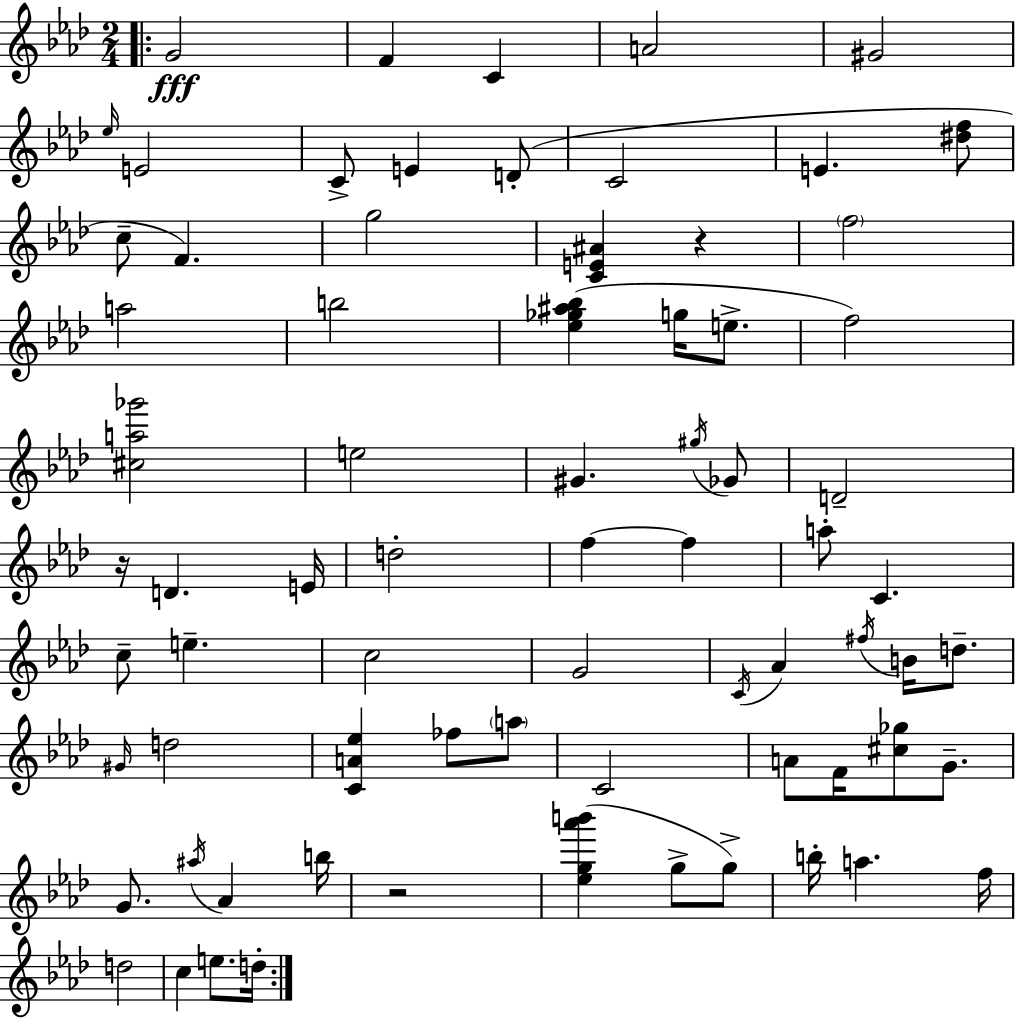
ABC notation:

X:1
T:
M:2/4
L:1/8
K:Ab
|: !fff!G4 | F2 C2 | =A4 | ^G4 |
{e/2} =E4 | !accent!C =E2 (.=D | C4 | =E3 [^df] |
!tenuto!c F3) | g4 | [C=E^A]2 z2 | f4 |
=a4 | =b4 | ([e_g^ab]2 =g/2 !accent!=e3/2 | f4) |
[^c=a_g']4 | =e4 | ^G3 {/^g/2} _G | !tenuto!=D4 |
z/2 =D3 =E/2 | .=d4 | f2- f2 | .=a C3 |
!tenuto!c !tenuto!=e3 | c4 | G4 | {/C/2} A2 {/^f/2} =B/2 !tenuto!=d3/2 |
{^G/2} =d4 | [C=Ae]2 _f =a | C4 | =A F/2 [^c_g] !tenuto!=G3/2 |
G3/2 {/^a/2} _A2 =b/2 | z4 | ([ega'=b']2 !accent!g !accent!g) | .=b/2 =a3 f/2 |
=d4 | c2 =e3/2 .=d/2 :|